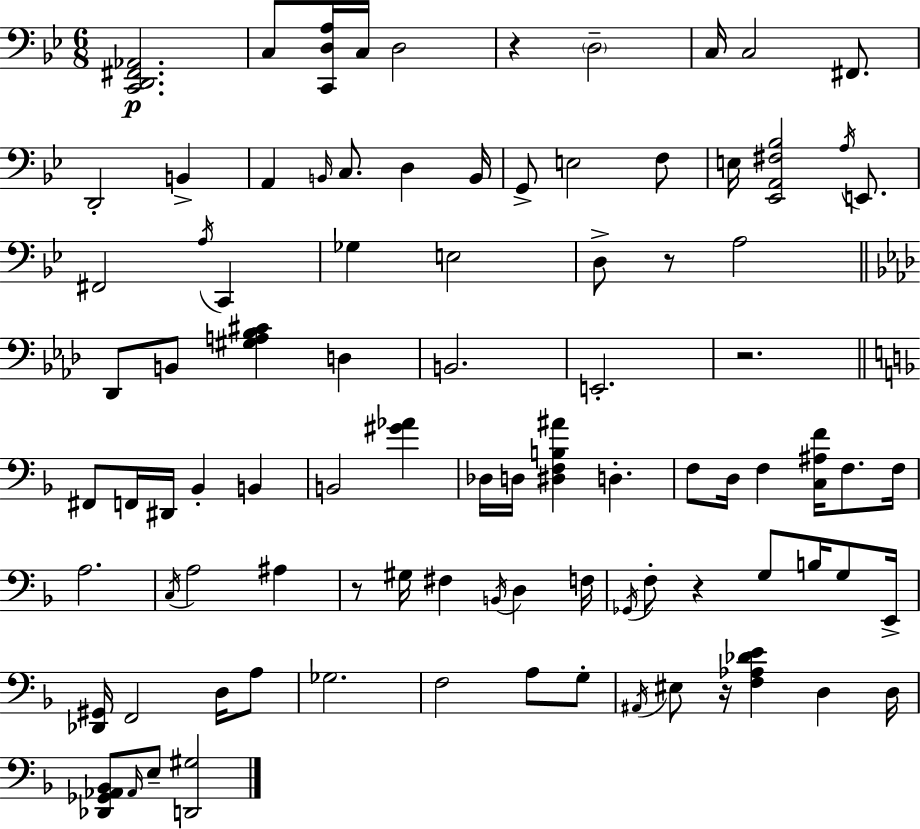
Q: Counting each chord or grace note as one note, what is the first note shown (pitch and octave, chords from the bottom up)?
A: [C2,D2,F#2,Ab2]